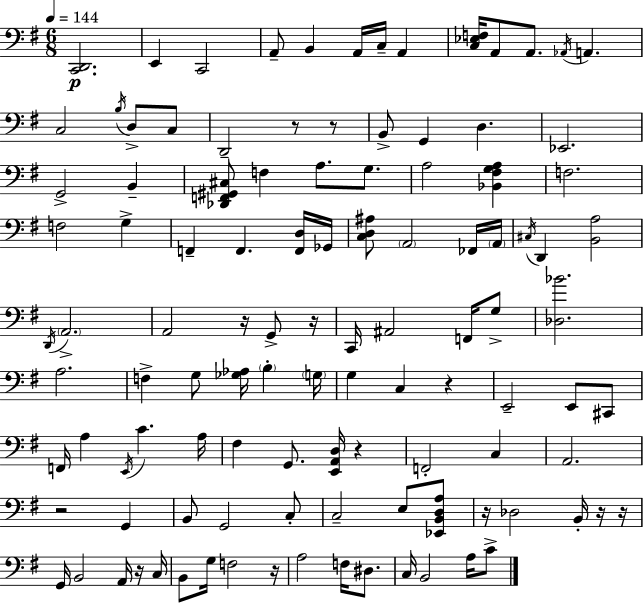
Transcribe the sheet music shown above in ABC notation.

X:1
T:
M:6/8
L:1/8
Q:1/4=144
K:Em clef=bass
!p![C,,D,,]6 | E,,2 C,,4 | !tenuto!A,, B,,2 A,,/2 !tenuto!C,/2 A,,2 | [C,_E,=F,]/2 A,, A,,3/2 {/_A,,/2} =A,,3 |
C,4 {/B,/2} !accent!D, C, | !tenuto!D,,4 z z | !accent!B,, G,,2 D,3 | _E,,6 |
!accent!G,,4 !tenuto!B,,2 | [_D,,=F,,^G,,^C,] =F,2 A,3/2 =G,3/2 | A,4 [_B,,F,G,A,]2 | =F,6 |
=F,4 !accent!G,2 | !tenuto!=F,,2 =F,,3 [=F,,D,]/2 _G,,/2 | [C,D,^A,] =A,,4 _F,,/2 =A,,/2 | {/^C,/2} D,,2 [B,,A,]4 |
{/D,,/2} !accent!A,,6 | A,,4 z/2 !accent!G,, z/2 | C,,/2 ^A,,4 =F,,/2 !accent!G, | [_D,_B]6 |
A,6 | !accent!=F,2 G, [_G,_A,]/2 .B,2 =G,/2 | G,2 C,2 z2 | !tenuto!E,,4 E,, ^C,, |
=F,,/2 A,2 {/E,,/2} C3 A,/2 | F,2 G,,3/2 [E,,A,,D,]/2 z2 | .=F,,4 C,2 | A,,6 |
z4 G,,2 | B,, G,,4 .C, | !tenuto!C,4 E, [_E,,B,,D,A,] | z/2 _D,4 .B,,/2 z/2 z/2 |
G,,/2 B,,4 A,,/2 z/2 C,/2 | B,, G,/2 =F,4 z/2 | A,4 =F,/2 ^D,3/2 | C,/2 B,,4 A,/2 !accent!C |]